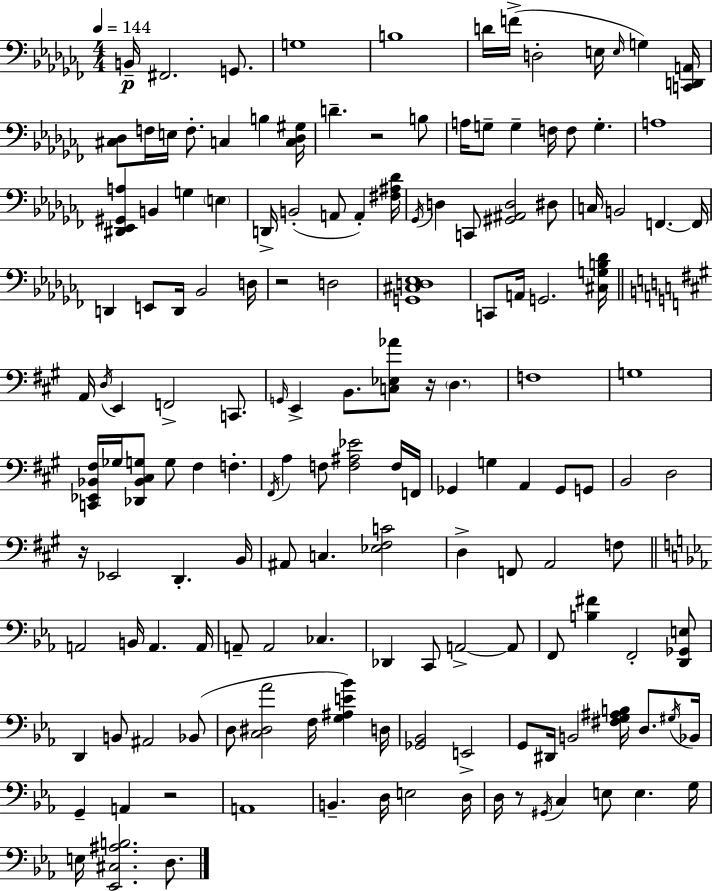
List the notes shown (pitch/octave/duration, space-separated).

B2/s F#2/h. G2/e. G3/w B3/w D4/s F4/s D3/h E3/s {E3/s} G3/q [C2,D2,A2]/s [C#3,Db3]/e F3/s E3/s F3/e. C3/q B3/q [C3,Db3,G#3]/s D4/q. R/h B3/e A3/s G3/e G3/q F3/s F3/e G3/q. A3/w [D#2,Eb2,G#2,A3]/q B2/q G3/q E3/q D2/s B2/h A2/e A2/q [F#3,A#3,Db4]/s {Gb2/s} D3/q C2/e [G#2,A#2,D3]/h D#3/e C3/s B2/h F2/q. F2/s D2/q E2/e D2/s Bb2/h D3/s R/h D3/h [G2,C#3,D3,Eb3]/w C2/e A2/s G2/h. [C#3,G3,B3,Db4]/s A2/s {D3/s} E2/q F2/h C2/e. {G2/s} E2/q B2/e. [C3,Eb3,Ab4]/e R/s D3/q. F3/w G3/w [C2,Eb2,Bb2,F#3]/s Gb3/s [Db2,Bb2,C#3,G3]/e G3/e F#3/q F3/q. {F#2/s} A3/q F3/e [F3,A#3,Eb4]/h F3/s F2/s Gb2/q G3/q A2/q Gb2/e G2/e B2/h D3/h R/s Eb2/h D2/q. B2/s A#2/e C3/q. [Eb3,F#3,C4]/h D3/q F2/e A2/h F3/e A2/h B2/s A2/q. A2/s A2/e A2/h Cb3/q. Db2/q C2/e A2/h A2/e F2/e [B3,F#4]/q F2/h [D2,Gb2,E3]/e D2/q B2/e A#2/h Bb2/e D3/e [C3,D#3,Ab4]/h F3/s [G3,A#3,E4,Bb4]/q D3/s [Gb2,Bb2]/h E2/h G2/e D#2/s B2/h [F#3,G3,A#3,B3]/s D3/e. {G#3/s} Bb2/s G2/q A2/q R/h A2/w B2/q. D3/s E3/h D3/s D3/s R/e {G#2/s} C3/q E3/e E3/q. G3/s E3/s [Eb2,C#3,A#3,B3]/h. D3/e.